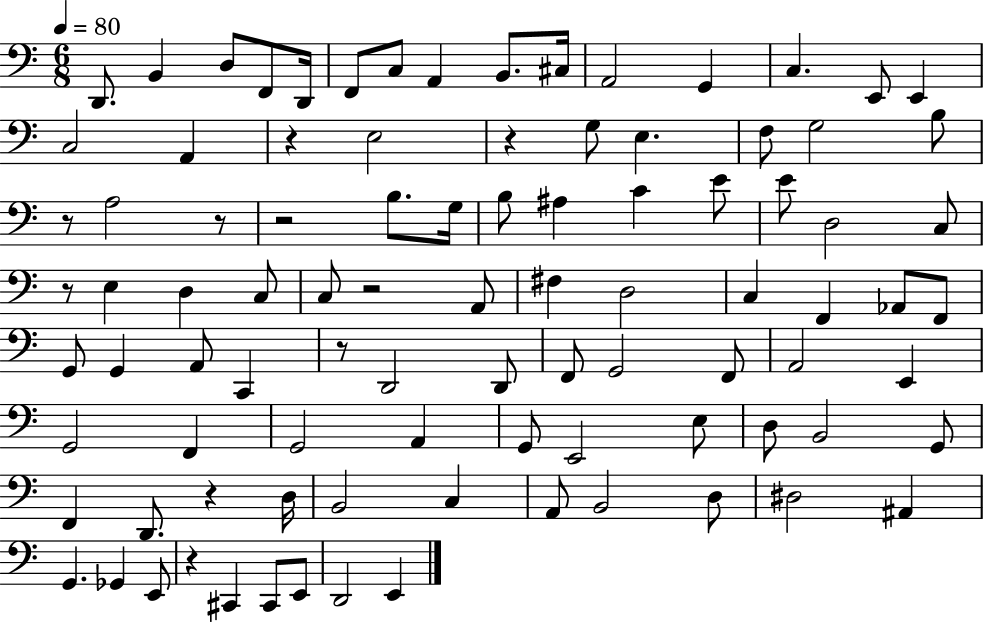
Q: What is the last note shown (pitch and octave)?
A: E2